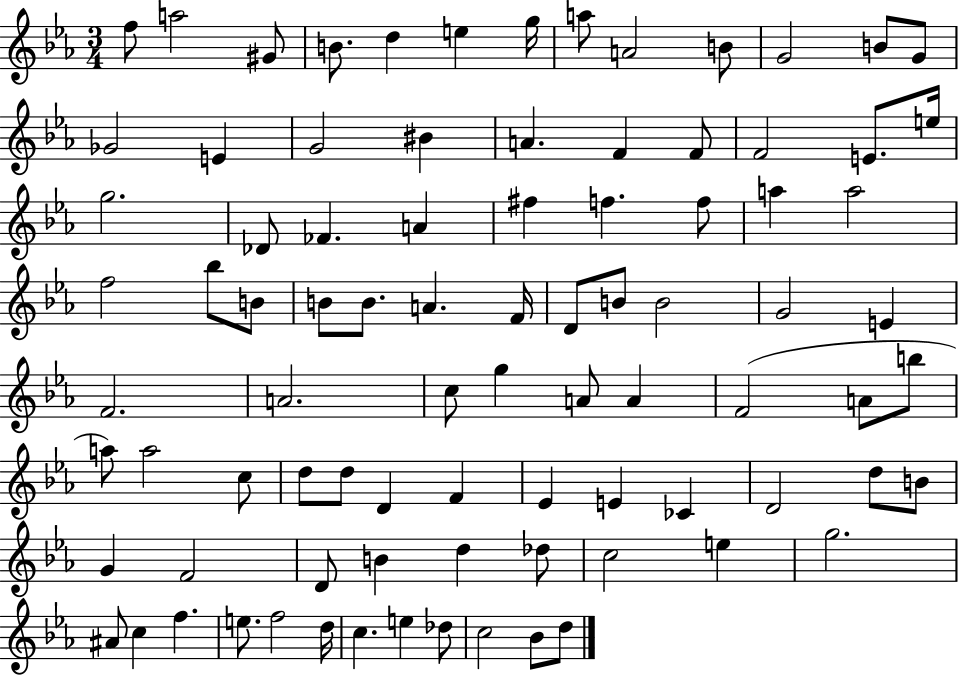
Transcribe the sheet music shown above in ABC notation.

X:1
T:
M:3/4
L:1/8
K:Eb
f =a4 ^G | =B3/2 d2 =e2 g/2 | =a =A4 =B | G4 =B G |
_G4 =E2 | G4 ^B2 | =A3 F2 F | F4 =E3/2 =e/2 |
g6 | _D _F3 =A2 | ^f2 =f3 =f | =a2 =a4 |
f4 b =B | =B =B3/2 =A3 F/2 | D =B =B4 | G4 =E2 |
F6 | =A6 | c g2 =A =A2 | (F4 =A =b |
=a) =a4 c | d d D2 F2 | E2 =E2 _C2 | D4 d =B |
G2 F4 | D =B2 d2 _d | c4 =e2 | g6 |
^A c2 f3 | =e3/2 f4 d/2 | c3 =e2 _d | c4 B d |]